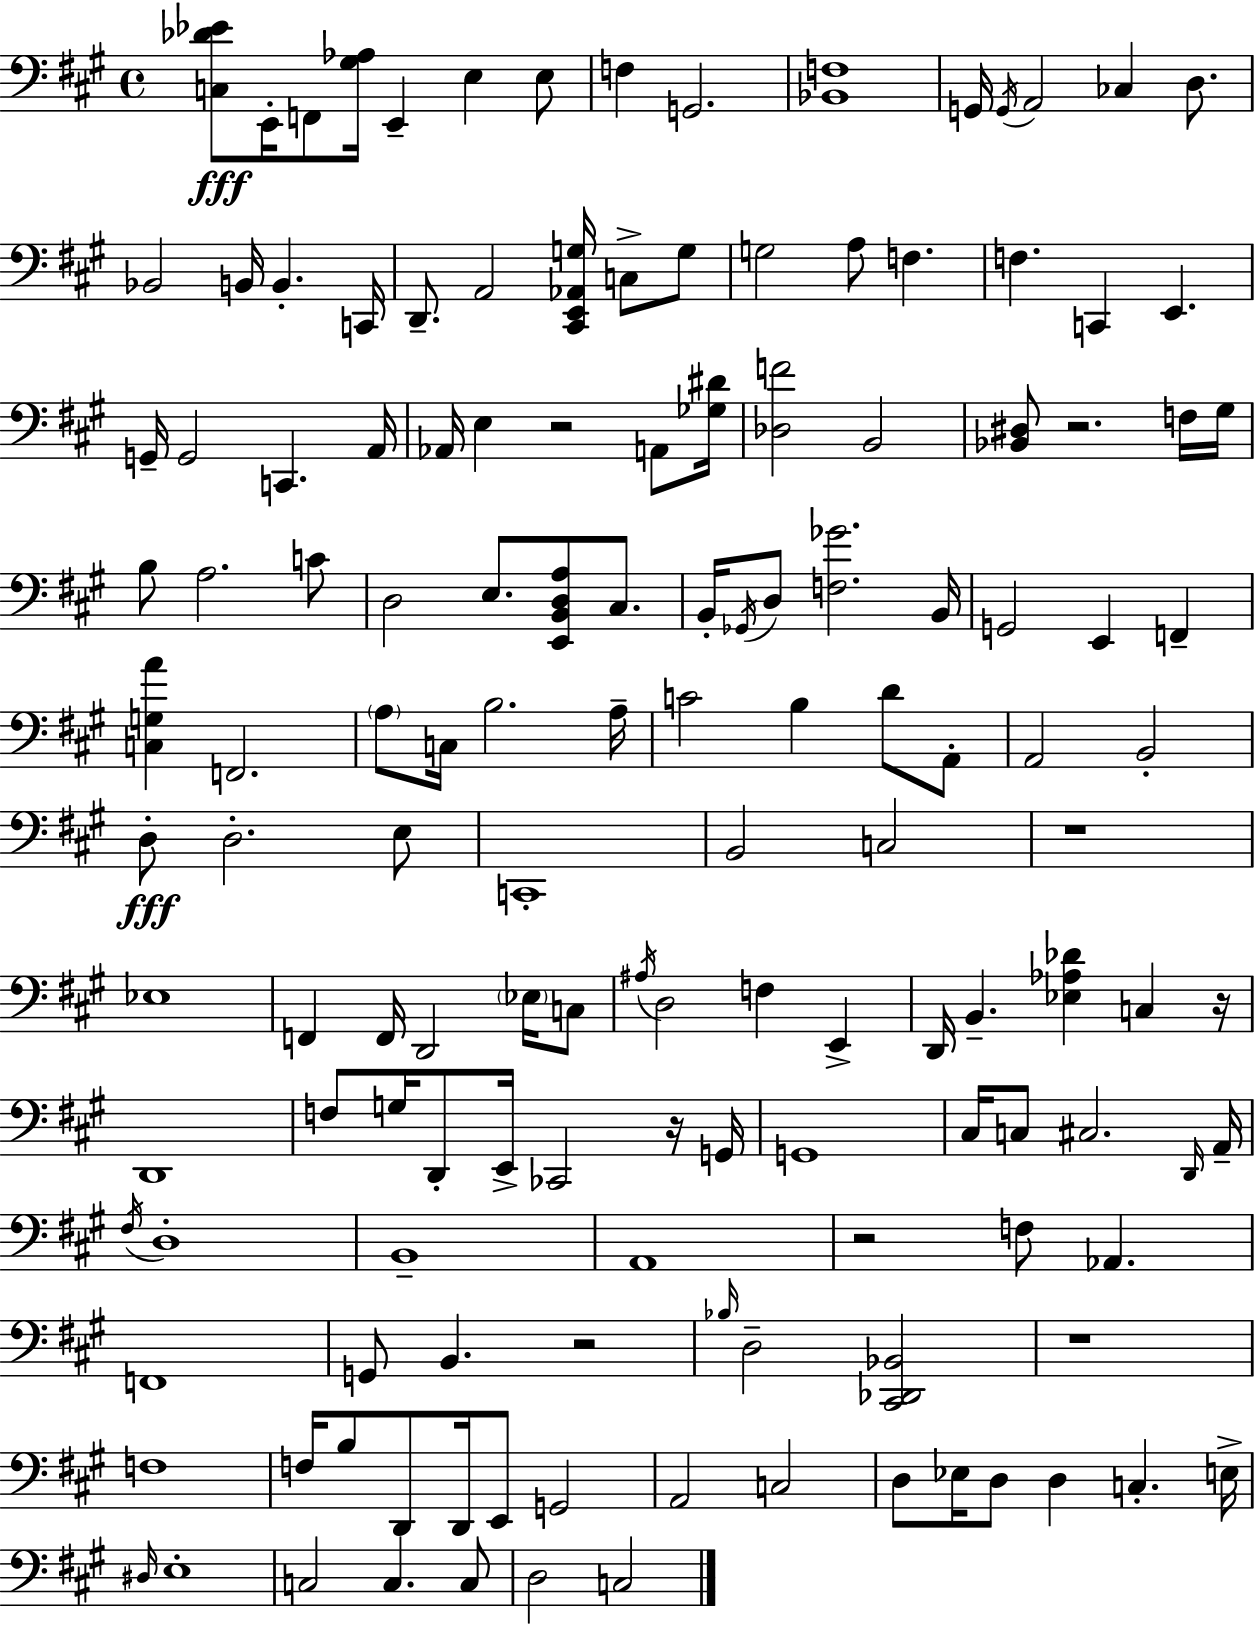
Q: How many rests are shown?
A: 8